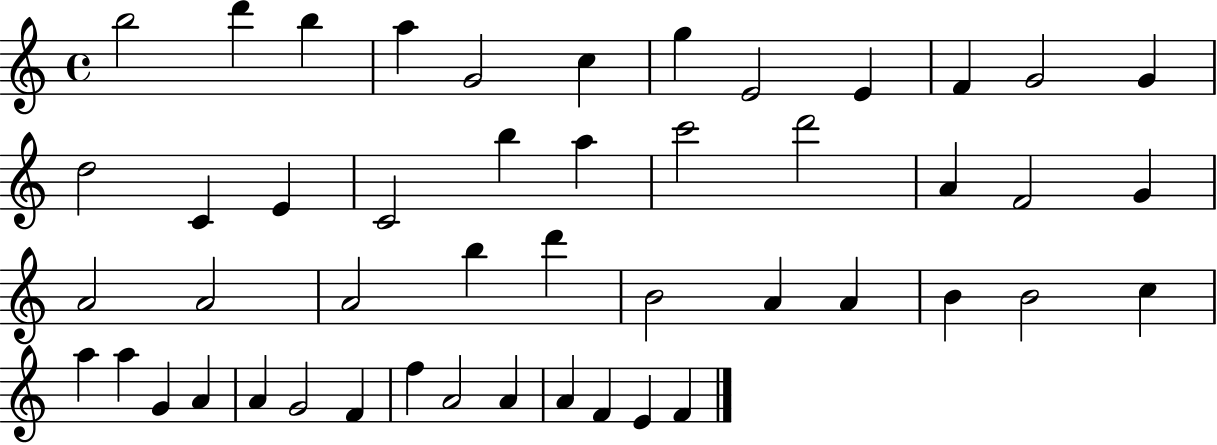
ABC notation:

X:1
T:
M:C
L:1/8
K:C
b4 d'2 b2 | a2 G4 c2 | g2 E4 E2 | F2 G4 G2 |
d4 C2 E2 | C4 b2 a2 | c'4 d'4 | A2 F4 G2 |
A4 A4 | A4 b2 d'2 | B4 A2 A2 | B2 B4 c2 |
a2 a2 G2 A2 | A2 G4 F2 | f2 A4 A2 | A2 F2 E2 F2 |]